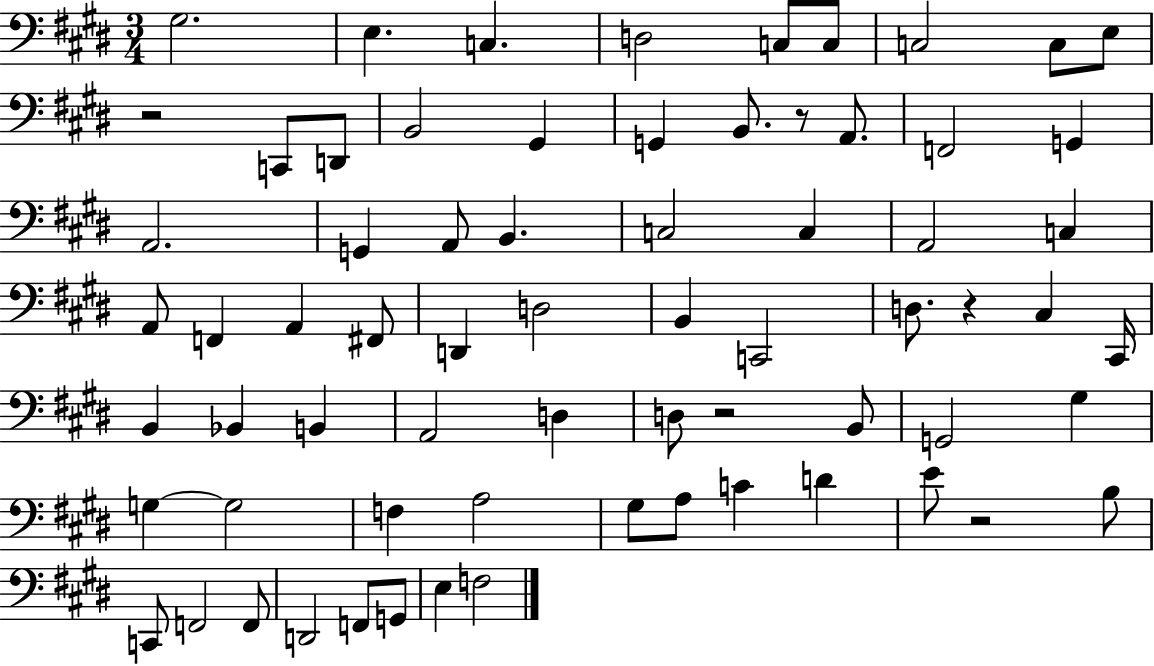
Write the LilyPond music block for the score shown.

{
  \clef bass
  \numericTimeSignature
  \time 3/4
  \key e \major
  gis2. | e4. c4. | d2 c8 c8 | c2 c8 e8 | \break r2 c,8 d,8 | b,2 gis,4 | g,4 b,8. r8 a,8. | f,2 g,4 | \break a,2. | g,4 a,8 b,4. | c2 c4 | a,2 c4 | \break a,8 f,4 a,4 fis,8 | d,4 d2 | b,4 c,2 | d8. r4 cis4 cis,16 | \break b,4 bes,4 b,4 | a,2 d4 | d8 r2 b,8 | g,2 gis4 | \break g4~ g2 | f4 a2 | gis8 a8 c'4 d'4 | e'8 r2 b8 | \break c,8 f,2 f,8 | d,2 f,8 g,8 | e4 f2 | \bar "|."
}